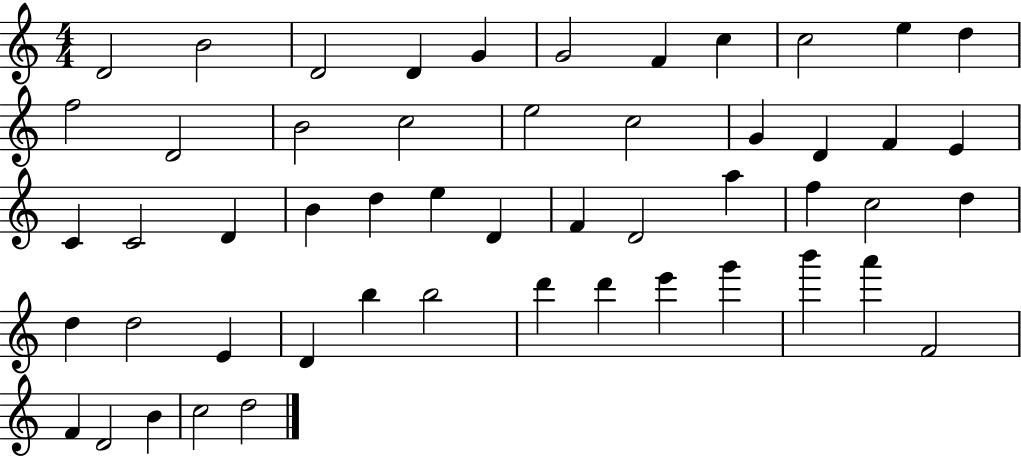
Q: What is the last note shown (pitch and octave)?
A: D5